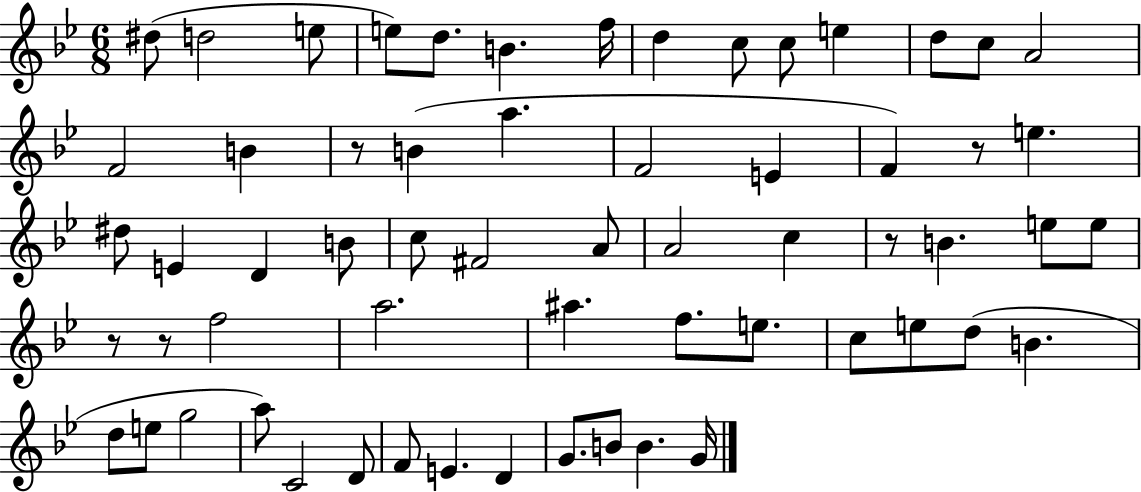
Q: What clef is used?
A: treble